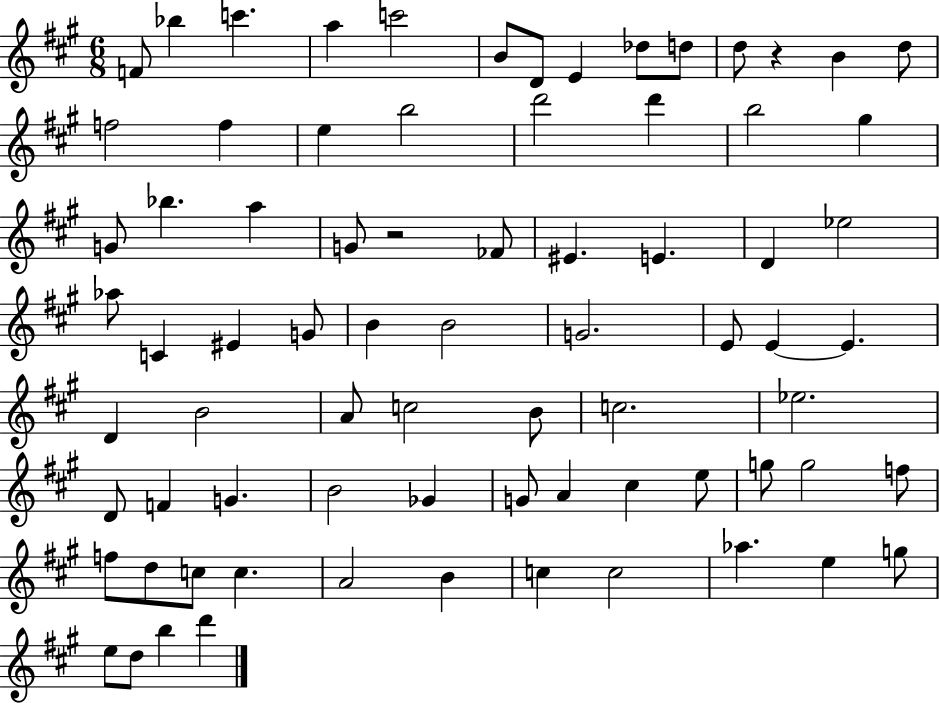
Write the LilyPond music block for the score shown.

{
  \clef treble
  \numericTimeSignature
  \time 6/8
  \key a \major
  f'8 bes''4 c'''4. | a''4 c'''2 | b'8 d'8 e'4 des''8 d''8 | d''8 r4 b'4 d''8 | \break f''2 f''4 | e''4 b''2 | d'''2 d'''4 | b''2 gis''4 | \break g'8 bes''4. a''4 | g'8 r2 fes'8 | eis'4. e'4. | d'4 ees''2 | \break aes''8 c'4 eis'4 g'8 | b'4 b'2 | g'2. | e'8 e'4~ e'4. | \break d'4 b'2 | a'8 c''2 b'8 | c''2. | ees''2. | \break d'8 f'4 g'4. | b'2 ges'4 | g'8 a'4 cis''4 e''8 | g''8 g''2 f''8 | \break f''8 d''8 c''8 c''4. | a'2 b'4 | c''4 c''2 | aes''4. e''4 g''8 | \break e''8 d''8 b''4 d'''4 | \bar "|."
}